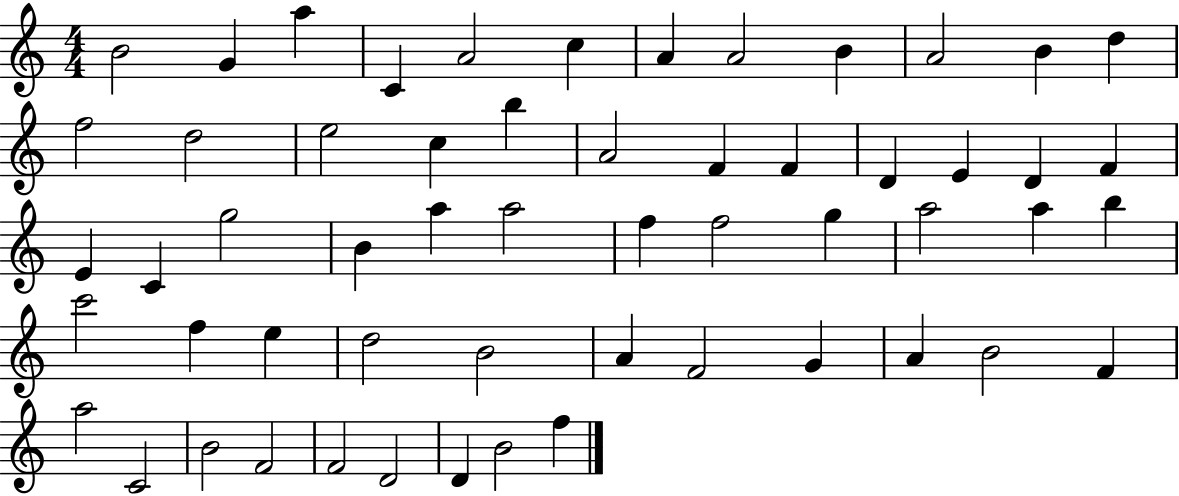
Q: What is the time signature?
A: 4/4